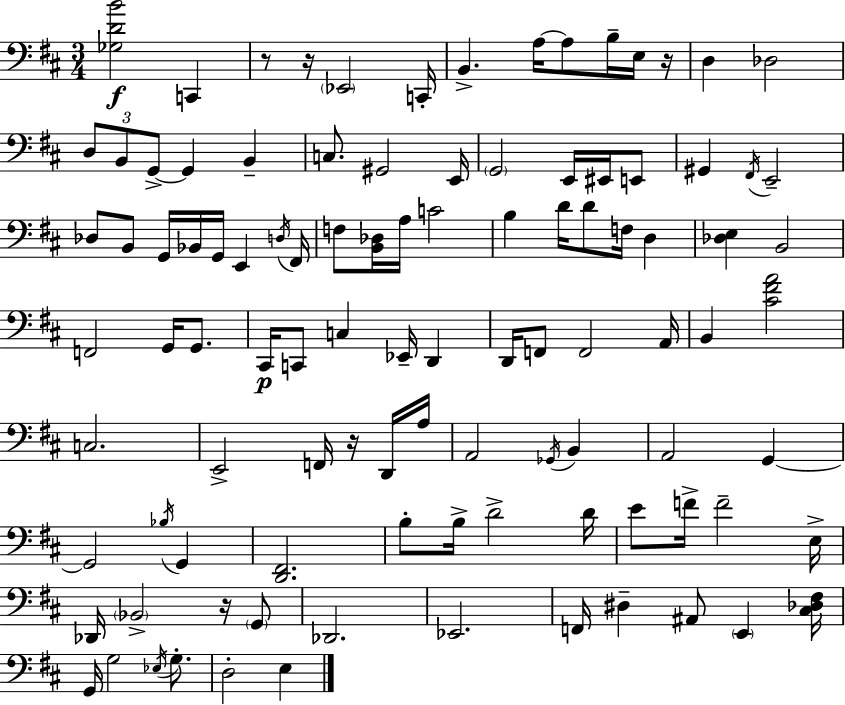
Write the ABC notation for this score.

X:1
T:
M:3/4
L:1/8
K:D clef=bass
!f![_G,DB]4 =C,,2 | z z/2 _E,,4 .=C,,/2 | !accent!B,,3 A,/2- A, !tenuto!B,/2 E,/2 z/2 | D,2 _D,4 |
(3D, B,, !accent!G,,- G,,2 !tenuto!B,,2 | =C,3/2 ^G,,4 E,,/2 | G,,4 E,,/2 ^E,,/2 =E,, | ^G,,2 {/F,,/2} !tenuto!E,,4 |
_D, B,, G,,/2 _B,,/2 G,,/2 E,,2 {/=D,/2} F,,/2 | =F, [B,,_D,]/2 A,/2 =C4 | B,2 D/2 D =F,/2 D,2 | [_D,E,]2 B,,4 |
=F,,4 G,,/2 G,,3/2 | !p!C,,/2 =C,, =C,2 !tenuto!_E,,/2 D,,2 | D,,/2 =F,, =F,,4 A,,/2 | B,,2 [CFA]4 |
=C,6 | !accent!E,,4 =F,,/2 z/2 D,,/2 A,/2 | A,,4 {/_G,,/2} B,,2 | A,,4 G,,2- |
G,,4 {/_B,/2} G,,2 | [D,,F,,]6 | .B, !accent!B,/2 !accent!D4 D/2 | E !accent!=F/2 !tenuto!=F4 !accent!E,/2 |
_D,,/2 !accent!_B,,4 z/2 G,, | _D,,6 | _E,,6 | =F,,/2 !tenuto!^D,2 ^A,, E,,2 [C,_D,^F,]/2 |
G,,/2 G,4 {/_E,/2} .G,3/2 | .D,4 E,2 |]